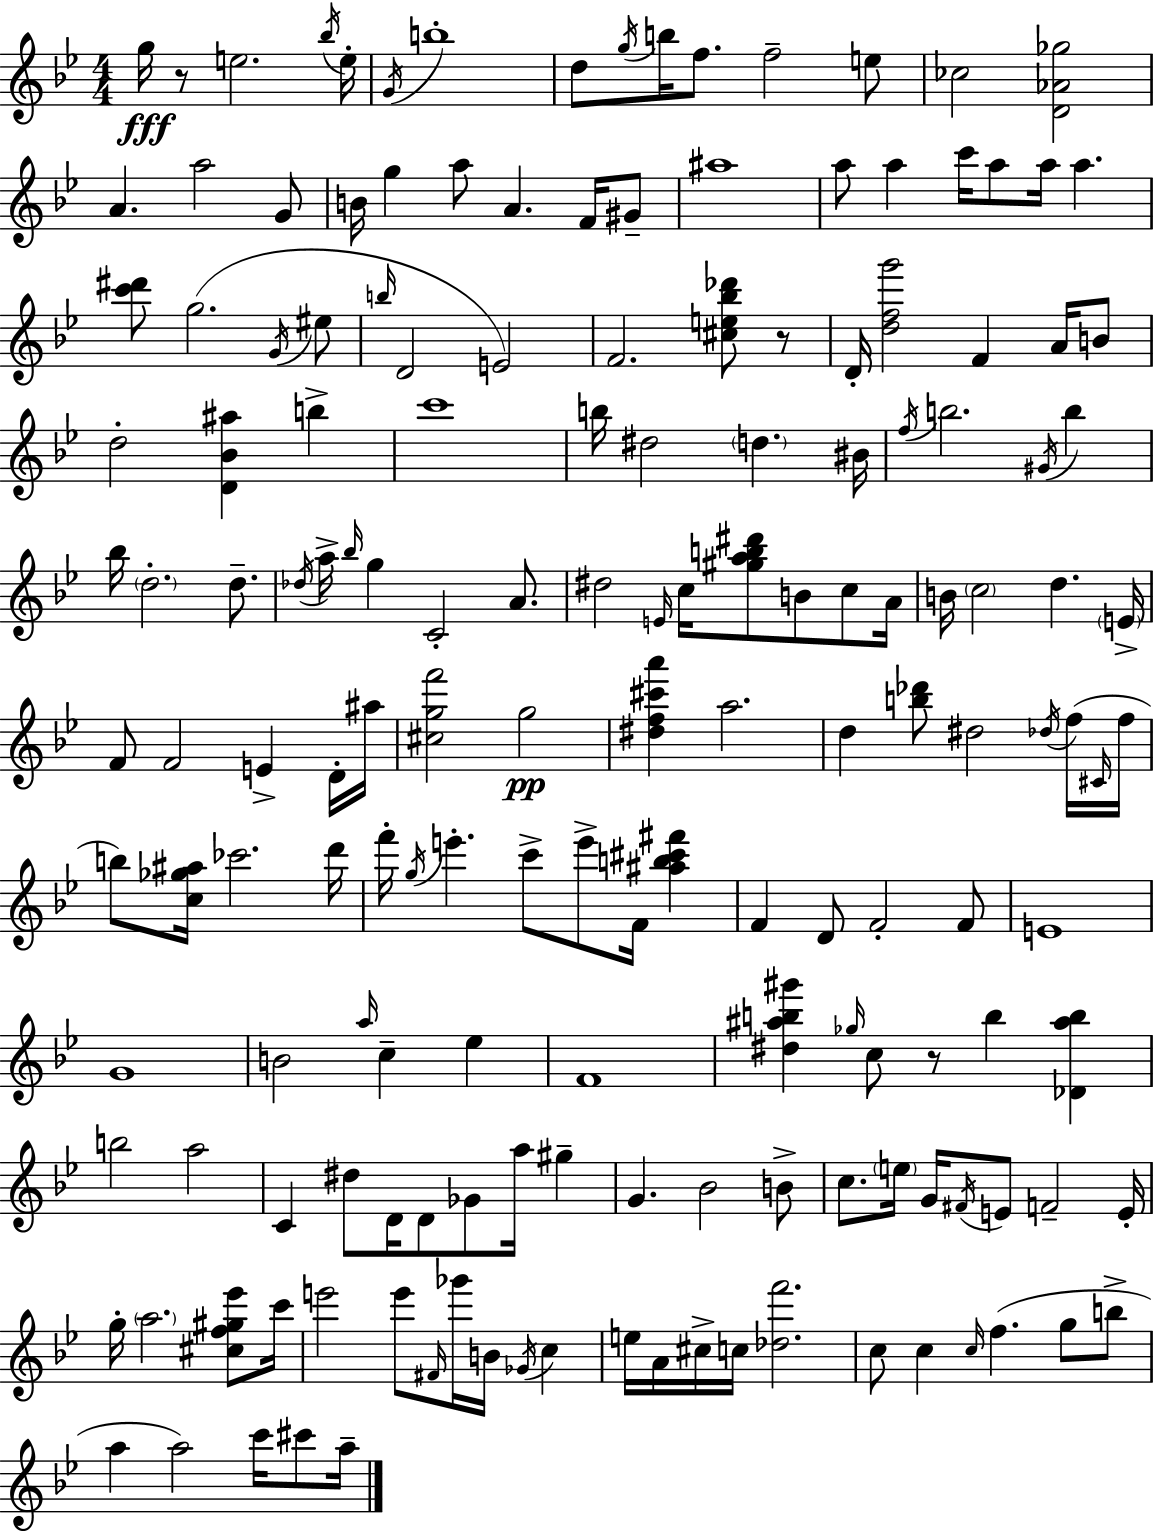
G5/s R/e E5/h. {Bb5/s} E5/s {G4/s} B5/w D5/e {G5/s} B5/s F5/e. F5/h E5/e Cb5/h [D4,Ab4,Gb5]/h A4/q. A5/h G4/e B4/s G5/q A5/e A4/q. F4/s G#4/e A#5/w A5/e A5/q C6/s A5/e A5/s A5/q. [C6,D#6]/e G5/h. {G4/s} E#5/e {B5/s} D4/h E4/h F4/h. [C#5,E5,Bb5,Db6]/e R/e D4/s [D5,F5,G6]/h F4/q A4/s B4/e D5/h [D4,Bb4,A#5]/q B5/q C6/w B5/s D#5/h D5/q. B#4/s {F5/s} B5/h. {G#4/s} B5/q Bb5/s D5/h. D5/e. {Db5/s} A5/s {Bb5/s} G5/q C4/h A4/e. D#5/h {E4/s} C5/s [G#5,A5,B5,D#6]/e B4/e C5/e A4/s B4/s C5/h D5/q. E4/s F4/e F4/h E4/q D4/s A#5/s [C#5,G5,F6]/h G5/h [D#5,F5,C#6,A6]/q A5/h. D5/q [B5,Db6]/e D#5/h {Db5/s} F5/s {C#4/s} F5/s B5/e [C5,Gb5,A#5]/s Cb6/h. D6/s F6/s {G5/s} E6/q. C6/e E6/e F4/s [A#5,B5,C#6,F#6]/q F4/q D4/e F4/h F4/e E4/w G4/w B4/h {A5/s} C5/q Eb5/q F4/w [D#5,A#5,B5,G#6]/q {Gb5/s} C5/e R/e B5/q [Db4,A#5,B5]/q B5/h A5/h C4/q D#5/e D4/s D4/e Gb4/e A5/s G#5/q G4/q. Bb4/h B4/e C5/e. E5/s G4/s {F#4/s} E4/e F4/h E4/s G5/s A5/h. [C#5,F5,G#5,Eb6]/e C6/s E6/h E6/e {F#4/s} Gb6/s B4/s {Gb4/s} C5/q E5/s A4/s C#5/s C5/s [Db5,F6]/h. C5/e C5/q {C5/s} F5/q. G5/e B5/e A5/q A5/h C6/s C#6/e A5/s